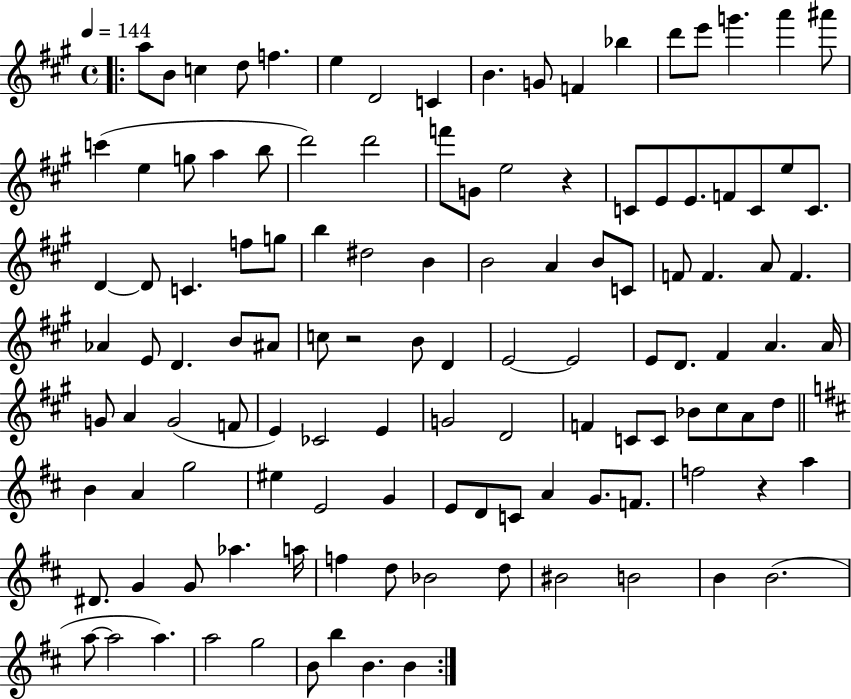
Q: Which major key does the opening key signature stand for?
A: A major